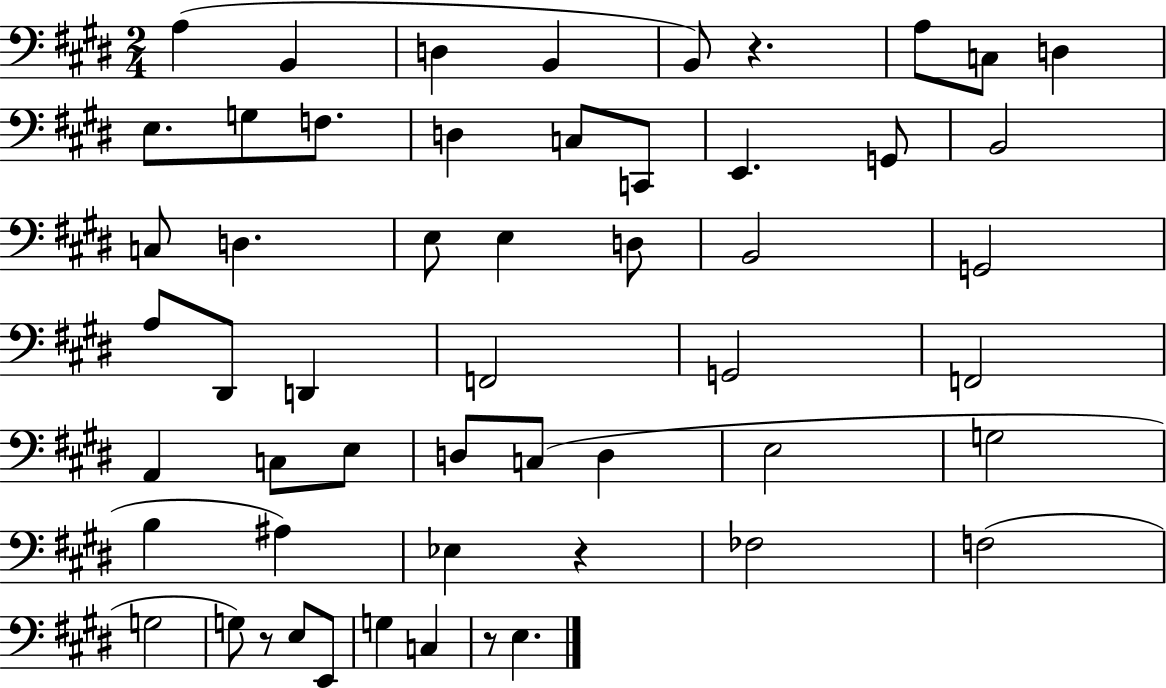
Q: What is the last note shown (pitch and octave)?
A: E3